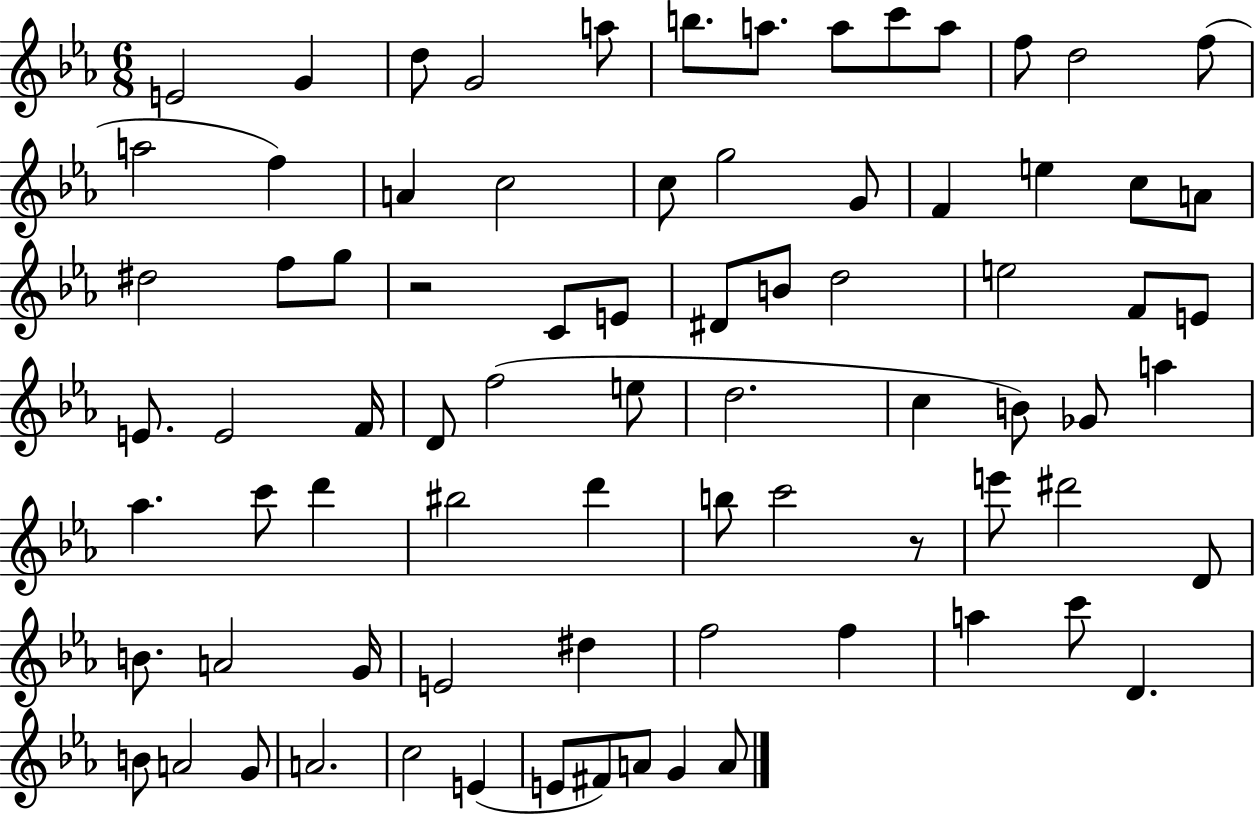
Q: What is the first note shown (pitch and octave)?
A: E4